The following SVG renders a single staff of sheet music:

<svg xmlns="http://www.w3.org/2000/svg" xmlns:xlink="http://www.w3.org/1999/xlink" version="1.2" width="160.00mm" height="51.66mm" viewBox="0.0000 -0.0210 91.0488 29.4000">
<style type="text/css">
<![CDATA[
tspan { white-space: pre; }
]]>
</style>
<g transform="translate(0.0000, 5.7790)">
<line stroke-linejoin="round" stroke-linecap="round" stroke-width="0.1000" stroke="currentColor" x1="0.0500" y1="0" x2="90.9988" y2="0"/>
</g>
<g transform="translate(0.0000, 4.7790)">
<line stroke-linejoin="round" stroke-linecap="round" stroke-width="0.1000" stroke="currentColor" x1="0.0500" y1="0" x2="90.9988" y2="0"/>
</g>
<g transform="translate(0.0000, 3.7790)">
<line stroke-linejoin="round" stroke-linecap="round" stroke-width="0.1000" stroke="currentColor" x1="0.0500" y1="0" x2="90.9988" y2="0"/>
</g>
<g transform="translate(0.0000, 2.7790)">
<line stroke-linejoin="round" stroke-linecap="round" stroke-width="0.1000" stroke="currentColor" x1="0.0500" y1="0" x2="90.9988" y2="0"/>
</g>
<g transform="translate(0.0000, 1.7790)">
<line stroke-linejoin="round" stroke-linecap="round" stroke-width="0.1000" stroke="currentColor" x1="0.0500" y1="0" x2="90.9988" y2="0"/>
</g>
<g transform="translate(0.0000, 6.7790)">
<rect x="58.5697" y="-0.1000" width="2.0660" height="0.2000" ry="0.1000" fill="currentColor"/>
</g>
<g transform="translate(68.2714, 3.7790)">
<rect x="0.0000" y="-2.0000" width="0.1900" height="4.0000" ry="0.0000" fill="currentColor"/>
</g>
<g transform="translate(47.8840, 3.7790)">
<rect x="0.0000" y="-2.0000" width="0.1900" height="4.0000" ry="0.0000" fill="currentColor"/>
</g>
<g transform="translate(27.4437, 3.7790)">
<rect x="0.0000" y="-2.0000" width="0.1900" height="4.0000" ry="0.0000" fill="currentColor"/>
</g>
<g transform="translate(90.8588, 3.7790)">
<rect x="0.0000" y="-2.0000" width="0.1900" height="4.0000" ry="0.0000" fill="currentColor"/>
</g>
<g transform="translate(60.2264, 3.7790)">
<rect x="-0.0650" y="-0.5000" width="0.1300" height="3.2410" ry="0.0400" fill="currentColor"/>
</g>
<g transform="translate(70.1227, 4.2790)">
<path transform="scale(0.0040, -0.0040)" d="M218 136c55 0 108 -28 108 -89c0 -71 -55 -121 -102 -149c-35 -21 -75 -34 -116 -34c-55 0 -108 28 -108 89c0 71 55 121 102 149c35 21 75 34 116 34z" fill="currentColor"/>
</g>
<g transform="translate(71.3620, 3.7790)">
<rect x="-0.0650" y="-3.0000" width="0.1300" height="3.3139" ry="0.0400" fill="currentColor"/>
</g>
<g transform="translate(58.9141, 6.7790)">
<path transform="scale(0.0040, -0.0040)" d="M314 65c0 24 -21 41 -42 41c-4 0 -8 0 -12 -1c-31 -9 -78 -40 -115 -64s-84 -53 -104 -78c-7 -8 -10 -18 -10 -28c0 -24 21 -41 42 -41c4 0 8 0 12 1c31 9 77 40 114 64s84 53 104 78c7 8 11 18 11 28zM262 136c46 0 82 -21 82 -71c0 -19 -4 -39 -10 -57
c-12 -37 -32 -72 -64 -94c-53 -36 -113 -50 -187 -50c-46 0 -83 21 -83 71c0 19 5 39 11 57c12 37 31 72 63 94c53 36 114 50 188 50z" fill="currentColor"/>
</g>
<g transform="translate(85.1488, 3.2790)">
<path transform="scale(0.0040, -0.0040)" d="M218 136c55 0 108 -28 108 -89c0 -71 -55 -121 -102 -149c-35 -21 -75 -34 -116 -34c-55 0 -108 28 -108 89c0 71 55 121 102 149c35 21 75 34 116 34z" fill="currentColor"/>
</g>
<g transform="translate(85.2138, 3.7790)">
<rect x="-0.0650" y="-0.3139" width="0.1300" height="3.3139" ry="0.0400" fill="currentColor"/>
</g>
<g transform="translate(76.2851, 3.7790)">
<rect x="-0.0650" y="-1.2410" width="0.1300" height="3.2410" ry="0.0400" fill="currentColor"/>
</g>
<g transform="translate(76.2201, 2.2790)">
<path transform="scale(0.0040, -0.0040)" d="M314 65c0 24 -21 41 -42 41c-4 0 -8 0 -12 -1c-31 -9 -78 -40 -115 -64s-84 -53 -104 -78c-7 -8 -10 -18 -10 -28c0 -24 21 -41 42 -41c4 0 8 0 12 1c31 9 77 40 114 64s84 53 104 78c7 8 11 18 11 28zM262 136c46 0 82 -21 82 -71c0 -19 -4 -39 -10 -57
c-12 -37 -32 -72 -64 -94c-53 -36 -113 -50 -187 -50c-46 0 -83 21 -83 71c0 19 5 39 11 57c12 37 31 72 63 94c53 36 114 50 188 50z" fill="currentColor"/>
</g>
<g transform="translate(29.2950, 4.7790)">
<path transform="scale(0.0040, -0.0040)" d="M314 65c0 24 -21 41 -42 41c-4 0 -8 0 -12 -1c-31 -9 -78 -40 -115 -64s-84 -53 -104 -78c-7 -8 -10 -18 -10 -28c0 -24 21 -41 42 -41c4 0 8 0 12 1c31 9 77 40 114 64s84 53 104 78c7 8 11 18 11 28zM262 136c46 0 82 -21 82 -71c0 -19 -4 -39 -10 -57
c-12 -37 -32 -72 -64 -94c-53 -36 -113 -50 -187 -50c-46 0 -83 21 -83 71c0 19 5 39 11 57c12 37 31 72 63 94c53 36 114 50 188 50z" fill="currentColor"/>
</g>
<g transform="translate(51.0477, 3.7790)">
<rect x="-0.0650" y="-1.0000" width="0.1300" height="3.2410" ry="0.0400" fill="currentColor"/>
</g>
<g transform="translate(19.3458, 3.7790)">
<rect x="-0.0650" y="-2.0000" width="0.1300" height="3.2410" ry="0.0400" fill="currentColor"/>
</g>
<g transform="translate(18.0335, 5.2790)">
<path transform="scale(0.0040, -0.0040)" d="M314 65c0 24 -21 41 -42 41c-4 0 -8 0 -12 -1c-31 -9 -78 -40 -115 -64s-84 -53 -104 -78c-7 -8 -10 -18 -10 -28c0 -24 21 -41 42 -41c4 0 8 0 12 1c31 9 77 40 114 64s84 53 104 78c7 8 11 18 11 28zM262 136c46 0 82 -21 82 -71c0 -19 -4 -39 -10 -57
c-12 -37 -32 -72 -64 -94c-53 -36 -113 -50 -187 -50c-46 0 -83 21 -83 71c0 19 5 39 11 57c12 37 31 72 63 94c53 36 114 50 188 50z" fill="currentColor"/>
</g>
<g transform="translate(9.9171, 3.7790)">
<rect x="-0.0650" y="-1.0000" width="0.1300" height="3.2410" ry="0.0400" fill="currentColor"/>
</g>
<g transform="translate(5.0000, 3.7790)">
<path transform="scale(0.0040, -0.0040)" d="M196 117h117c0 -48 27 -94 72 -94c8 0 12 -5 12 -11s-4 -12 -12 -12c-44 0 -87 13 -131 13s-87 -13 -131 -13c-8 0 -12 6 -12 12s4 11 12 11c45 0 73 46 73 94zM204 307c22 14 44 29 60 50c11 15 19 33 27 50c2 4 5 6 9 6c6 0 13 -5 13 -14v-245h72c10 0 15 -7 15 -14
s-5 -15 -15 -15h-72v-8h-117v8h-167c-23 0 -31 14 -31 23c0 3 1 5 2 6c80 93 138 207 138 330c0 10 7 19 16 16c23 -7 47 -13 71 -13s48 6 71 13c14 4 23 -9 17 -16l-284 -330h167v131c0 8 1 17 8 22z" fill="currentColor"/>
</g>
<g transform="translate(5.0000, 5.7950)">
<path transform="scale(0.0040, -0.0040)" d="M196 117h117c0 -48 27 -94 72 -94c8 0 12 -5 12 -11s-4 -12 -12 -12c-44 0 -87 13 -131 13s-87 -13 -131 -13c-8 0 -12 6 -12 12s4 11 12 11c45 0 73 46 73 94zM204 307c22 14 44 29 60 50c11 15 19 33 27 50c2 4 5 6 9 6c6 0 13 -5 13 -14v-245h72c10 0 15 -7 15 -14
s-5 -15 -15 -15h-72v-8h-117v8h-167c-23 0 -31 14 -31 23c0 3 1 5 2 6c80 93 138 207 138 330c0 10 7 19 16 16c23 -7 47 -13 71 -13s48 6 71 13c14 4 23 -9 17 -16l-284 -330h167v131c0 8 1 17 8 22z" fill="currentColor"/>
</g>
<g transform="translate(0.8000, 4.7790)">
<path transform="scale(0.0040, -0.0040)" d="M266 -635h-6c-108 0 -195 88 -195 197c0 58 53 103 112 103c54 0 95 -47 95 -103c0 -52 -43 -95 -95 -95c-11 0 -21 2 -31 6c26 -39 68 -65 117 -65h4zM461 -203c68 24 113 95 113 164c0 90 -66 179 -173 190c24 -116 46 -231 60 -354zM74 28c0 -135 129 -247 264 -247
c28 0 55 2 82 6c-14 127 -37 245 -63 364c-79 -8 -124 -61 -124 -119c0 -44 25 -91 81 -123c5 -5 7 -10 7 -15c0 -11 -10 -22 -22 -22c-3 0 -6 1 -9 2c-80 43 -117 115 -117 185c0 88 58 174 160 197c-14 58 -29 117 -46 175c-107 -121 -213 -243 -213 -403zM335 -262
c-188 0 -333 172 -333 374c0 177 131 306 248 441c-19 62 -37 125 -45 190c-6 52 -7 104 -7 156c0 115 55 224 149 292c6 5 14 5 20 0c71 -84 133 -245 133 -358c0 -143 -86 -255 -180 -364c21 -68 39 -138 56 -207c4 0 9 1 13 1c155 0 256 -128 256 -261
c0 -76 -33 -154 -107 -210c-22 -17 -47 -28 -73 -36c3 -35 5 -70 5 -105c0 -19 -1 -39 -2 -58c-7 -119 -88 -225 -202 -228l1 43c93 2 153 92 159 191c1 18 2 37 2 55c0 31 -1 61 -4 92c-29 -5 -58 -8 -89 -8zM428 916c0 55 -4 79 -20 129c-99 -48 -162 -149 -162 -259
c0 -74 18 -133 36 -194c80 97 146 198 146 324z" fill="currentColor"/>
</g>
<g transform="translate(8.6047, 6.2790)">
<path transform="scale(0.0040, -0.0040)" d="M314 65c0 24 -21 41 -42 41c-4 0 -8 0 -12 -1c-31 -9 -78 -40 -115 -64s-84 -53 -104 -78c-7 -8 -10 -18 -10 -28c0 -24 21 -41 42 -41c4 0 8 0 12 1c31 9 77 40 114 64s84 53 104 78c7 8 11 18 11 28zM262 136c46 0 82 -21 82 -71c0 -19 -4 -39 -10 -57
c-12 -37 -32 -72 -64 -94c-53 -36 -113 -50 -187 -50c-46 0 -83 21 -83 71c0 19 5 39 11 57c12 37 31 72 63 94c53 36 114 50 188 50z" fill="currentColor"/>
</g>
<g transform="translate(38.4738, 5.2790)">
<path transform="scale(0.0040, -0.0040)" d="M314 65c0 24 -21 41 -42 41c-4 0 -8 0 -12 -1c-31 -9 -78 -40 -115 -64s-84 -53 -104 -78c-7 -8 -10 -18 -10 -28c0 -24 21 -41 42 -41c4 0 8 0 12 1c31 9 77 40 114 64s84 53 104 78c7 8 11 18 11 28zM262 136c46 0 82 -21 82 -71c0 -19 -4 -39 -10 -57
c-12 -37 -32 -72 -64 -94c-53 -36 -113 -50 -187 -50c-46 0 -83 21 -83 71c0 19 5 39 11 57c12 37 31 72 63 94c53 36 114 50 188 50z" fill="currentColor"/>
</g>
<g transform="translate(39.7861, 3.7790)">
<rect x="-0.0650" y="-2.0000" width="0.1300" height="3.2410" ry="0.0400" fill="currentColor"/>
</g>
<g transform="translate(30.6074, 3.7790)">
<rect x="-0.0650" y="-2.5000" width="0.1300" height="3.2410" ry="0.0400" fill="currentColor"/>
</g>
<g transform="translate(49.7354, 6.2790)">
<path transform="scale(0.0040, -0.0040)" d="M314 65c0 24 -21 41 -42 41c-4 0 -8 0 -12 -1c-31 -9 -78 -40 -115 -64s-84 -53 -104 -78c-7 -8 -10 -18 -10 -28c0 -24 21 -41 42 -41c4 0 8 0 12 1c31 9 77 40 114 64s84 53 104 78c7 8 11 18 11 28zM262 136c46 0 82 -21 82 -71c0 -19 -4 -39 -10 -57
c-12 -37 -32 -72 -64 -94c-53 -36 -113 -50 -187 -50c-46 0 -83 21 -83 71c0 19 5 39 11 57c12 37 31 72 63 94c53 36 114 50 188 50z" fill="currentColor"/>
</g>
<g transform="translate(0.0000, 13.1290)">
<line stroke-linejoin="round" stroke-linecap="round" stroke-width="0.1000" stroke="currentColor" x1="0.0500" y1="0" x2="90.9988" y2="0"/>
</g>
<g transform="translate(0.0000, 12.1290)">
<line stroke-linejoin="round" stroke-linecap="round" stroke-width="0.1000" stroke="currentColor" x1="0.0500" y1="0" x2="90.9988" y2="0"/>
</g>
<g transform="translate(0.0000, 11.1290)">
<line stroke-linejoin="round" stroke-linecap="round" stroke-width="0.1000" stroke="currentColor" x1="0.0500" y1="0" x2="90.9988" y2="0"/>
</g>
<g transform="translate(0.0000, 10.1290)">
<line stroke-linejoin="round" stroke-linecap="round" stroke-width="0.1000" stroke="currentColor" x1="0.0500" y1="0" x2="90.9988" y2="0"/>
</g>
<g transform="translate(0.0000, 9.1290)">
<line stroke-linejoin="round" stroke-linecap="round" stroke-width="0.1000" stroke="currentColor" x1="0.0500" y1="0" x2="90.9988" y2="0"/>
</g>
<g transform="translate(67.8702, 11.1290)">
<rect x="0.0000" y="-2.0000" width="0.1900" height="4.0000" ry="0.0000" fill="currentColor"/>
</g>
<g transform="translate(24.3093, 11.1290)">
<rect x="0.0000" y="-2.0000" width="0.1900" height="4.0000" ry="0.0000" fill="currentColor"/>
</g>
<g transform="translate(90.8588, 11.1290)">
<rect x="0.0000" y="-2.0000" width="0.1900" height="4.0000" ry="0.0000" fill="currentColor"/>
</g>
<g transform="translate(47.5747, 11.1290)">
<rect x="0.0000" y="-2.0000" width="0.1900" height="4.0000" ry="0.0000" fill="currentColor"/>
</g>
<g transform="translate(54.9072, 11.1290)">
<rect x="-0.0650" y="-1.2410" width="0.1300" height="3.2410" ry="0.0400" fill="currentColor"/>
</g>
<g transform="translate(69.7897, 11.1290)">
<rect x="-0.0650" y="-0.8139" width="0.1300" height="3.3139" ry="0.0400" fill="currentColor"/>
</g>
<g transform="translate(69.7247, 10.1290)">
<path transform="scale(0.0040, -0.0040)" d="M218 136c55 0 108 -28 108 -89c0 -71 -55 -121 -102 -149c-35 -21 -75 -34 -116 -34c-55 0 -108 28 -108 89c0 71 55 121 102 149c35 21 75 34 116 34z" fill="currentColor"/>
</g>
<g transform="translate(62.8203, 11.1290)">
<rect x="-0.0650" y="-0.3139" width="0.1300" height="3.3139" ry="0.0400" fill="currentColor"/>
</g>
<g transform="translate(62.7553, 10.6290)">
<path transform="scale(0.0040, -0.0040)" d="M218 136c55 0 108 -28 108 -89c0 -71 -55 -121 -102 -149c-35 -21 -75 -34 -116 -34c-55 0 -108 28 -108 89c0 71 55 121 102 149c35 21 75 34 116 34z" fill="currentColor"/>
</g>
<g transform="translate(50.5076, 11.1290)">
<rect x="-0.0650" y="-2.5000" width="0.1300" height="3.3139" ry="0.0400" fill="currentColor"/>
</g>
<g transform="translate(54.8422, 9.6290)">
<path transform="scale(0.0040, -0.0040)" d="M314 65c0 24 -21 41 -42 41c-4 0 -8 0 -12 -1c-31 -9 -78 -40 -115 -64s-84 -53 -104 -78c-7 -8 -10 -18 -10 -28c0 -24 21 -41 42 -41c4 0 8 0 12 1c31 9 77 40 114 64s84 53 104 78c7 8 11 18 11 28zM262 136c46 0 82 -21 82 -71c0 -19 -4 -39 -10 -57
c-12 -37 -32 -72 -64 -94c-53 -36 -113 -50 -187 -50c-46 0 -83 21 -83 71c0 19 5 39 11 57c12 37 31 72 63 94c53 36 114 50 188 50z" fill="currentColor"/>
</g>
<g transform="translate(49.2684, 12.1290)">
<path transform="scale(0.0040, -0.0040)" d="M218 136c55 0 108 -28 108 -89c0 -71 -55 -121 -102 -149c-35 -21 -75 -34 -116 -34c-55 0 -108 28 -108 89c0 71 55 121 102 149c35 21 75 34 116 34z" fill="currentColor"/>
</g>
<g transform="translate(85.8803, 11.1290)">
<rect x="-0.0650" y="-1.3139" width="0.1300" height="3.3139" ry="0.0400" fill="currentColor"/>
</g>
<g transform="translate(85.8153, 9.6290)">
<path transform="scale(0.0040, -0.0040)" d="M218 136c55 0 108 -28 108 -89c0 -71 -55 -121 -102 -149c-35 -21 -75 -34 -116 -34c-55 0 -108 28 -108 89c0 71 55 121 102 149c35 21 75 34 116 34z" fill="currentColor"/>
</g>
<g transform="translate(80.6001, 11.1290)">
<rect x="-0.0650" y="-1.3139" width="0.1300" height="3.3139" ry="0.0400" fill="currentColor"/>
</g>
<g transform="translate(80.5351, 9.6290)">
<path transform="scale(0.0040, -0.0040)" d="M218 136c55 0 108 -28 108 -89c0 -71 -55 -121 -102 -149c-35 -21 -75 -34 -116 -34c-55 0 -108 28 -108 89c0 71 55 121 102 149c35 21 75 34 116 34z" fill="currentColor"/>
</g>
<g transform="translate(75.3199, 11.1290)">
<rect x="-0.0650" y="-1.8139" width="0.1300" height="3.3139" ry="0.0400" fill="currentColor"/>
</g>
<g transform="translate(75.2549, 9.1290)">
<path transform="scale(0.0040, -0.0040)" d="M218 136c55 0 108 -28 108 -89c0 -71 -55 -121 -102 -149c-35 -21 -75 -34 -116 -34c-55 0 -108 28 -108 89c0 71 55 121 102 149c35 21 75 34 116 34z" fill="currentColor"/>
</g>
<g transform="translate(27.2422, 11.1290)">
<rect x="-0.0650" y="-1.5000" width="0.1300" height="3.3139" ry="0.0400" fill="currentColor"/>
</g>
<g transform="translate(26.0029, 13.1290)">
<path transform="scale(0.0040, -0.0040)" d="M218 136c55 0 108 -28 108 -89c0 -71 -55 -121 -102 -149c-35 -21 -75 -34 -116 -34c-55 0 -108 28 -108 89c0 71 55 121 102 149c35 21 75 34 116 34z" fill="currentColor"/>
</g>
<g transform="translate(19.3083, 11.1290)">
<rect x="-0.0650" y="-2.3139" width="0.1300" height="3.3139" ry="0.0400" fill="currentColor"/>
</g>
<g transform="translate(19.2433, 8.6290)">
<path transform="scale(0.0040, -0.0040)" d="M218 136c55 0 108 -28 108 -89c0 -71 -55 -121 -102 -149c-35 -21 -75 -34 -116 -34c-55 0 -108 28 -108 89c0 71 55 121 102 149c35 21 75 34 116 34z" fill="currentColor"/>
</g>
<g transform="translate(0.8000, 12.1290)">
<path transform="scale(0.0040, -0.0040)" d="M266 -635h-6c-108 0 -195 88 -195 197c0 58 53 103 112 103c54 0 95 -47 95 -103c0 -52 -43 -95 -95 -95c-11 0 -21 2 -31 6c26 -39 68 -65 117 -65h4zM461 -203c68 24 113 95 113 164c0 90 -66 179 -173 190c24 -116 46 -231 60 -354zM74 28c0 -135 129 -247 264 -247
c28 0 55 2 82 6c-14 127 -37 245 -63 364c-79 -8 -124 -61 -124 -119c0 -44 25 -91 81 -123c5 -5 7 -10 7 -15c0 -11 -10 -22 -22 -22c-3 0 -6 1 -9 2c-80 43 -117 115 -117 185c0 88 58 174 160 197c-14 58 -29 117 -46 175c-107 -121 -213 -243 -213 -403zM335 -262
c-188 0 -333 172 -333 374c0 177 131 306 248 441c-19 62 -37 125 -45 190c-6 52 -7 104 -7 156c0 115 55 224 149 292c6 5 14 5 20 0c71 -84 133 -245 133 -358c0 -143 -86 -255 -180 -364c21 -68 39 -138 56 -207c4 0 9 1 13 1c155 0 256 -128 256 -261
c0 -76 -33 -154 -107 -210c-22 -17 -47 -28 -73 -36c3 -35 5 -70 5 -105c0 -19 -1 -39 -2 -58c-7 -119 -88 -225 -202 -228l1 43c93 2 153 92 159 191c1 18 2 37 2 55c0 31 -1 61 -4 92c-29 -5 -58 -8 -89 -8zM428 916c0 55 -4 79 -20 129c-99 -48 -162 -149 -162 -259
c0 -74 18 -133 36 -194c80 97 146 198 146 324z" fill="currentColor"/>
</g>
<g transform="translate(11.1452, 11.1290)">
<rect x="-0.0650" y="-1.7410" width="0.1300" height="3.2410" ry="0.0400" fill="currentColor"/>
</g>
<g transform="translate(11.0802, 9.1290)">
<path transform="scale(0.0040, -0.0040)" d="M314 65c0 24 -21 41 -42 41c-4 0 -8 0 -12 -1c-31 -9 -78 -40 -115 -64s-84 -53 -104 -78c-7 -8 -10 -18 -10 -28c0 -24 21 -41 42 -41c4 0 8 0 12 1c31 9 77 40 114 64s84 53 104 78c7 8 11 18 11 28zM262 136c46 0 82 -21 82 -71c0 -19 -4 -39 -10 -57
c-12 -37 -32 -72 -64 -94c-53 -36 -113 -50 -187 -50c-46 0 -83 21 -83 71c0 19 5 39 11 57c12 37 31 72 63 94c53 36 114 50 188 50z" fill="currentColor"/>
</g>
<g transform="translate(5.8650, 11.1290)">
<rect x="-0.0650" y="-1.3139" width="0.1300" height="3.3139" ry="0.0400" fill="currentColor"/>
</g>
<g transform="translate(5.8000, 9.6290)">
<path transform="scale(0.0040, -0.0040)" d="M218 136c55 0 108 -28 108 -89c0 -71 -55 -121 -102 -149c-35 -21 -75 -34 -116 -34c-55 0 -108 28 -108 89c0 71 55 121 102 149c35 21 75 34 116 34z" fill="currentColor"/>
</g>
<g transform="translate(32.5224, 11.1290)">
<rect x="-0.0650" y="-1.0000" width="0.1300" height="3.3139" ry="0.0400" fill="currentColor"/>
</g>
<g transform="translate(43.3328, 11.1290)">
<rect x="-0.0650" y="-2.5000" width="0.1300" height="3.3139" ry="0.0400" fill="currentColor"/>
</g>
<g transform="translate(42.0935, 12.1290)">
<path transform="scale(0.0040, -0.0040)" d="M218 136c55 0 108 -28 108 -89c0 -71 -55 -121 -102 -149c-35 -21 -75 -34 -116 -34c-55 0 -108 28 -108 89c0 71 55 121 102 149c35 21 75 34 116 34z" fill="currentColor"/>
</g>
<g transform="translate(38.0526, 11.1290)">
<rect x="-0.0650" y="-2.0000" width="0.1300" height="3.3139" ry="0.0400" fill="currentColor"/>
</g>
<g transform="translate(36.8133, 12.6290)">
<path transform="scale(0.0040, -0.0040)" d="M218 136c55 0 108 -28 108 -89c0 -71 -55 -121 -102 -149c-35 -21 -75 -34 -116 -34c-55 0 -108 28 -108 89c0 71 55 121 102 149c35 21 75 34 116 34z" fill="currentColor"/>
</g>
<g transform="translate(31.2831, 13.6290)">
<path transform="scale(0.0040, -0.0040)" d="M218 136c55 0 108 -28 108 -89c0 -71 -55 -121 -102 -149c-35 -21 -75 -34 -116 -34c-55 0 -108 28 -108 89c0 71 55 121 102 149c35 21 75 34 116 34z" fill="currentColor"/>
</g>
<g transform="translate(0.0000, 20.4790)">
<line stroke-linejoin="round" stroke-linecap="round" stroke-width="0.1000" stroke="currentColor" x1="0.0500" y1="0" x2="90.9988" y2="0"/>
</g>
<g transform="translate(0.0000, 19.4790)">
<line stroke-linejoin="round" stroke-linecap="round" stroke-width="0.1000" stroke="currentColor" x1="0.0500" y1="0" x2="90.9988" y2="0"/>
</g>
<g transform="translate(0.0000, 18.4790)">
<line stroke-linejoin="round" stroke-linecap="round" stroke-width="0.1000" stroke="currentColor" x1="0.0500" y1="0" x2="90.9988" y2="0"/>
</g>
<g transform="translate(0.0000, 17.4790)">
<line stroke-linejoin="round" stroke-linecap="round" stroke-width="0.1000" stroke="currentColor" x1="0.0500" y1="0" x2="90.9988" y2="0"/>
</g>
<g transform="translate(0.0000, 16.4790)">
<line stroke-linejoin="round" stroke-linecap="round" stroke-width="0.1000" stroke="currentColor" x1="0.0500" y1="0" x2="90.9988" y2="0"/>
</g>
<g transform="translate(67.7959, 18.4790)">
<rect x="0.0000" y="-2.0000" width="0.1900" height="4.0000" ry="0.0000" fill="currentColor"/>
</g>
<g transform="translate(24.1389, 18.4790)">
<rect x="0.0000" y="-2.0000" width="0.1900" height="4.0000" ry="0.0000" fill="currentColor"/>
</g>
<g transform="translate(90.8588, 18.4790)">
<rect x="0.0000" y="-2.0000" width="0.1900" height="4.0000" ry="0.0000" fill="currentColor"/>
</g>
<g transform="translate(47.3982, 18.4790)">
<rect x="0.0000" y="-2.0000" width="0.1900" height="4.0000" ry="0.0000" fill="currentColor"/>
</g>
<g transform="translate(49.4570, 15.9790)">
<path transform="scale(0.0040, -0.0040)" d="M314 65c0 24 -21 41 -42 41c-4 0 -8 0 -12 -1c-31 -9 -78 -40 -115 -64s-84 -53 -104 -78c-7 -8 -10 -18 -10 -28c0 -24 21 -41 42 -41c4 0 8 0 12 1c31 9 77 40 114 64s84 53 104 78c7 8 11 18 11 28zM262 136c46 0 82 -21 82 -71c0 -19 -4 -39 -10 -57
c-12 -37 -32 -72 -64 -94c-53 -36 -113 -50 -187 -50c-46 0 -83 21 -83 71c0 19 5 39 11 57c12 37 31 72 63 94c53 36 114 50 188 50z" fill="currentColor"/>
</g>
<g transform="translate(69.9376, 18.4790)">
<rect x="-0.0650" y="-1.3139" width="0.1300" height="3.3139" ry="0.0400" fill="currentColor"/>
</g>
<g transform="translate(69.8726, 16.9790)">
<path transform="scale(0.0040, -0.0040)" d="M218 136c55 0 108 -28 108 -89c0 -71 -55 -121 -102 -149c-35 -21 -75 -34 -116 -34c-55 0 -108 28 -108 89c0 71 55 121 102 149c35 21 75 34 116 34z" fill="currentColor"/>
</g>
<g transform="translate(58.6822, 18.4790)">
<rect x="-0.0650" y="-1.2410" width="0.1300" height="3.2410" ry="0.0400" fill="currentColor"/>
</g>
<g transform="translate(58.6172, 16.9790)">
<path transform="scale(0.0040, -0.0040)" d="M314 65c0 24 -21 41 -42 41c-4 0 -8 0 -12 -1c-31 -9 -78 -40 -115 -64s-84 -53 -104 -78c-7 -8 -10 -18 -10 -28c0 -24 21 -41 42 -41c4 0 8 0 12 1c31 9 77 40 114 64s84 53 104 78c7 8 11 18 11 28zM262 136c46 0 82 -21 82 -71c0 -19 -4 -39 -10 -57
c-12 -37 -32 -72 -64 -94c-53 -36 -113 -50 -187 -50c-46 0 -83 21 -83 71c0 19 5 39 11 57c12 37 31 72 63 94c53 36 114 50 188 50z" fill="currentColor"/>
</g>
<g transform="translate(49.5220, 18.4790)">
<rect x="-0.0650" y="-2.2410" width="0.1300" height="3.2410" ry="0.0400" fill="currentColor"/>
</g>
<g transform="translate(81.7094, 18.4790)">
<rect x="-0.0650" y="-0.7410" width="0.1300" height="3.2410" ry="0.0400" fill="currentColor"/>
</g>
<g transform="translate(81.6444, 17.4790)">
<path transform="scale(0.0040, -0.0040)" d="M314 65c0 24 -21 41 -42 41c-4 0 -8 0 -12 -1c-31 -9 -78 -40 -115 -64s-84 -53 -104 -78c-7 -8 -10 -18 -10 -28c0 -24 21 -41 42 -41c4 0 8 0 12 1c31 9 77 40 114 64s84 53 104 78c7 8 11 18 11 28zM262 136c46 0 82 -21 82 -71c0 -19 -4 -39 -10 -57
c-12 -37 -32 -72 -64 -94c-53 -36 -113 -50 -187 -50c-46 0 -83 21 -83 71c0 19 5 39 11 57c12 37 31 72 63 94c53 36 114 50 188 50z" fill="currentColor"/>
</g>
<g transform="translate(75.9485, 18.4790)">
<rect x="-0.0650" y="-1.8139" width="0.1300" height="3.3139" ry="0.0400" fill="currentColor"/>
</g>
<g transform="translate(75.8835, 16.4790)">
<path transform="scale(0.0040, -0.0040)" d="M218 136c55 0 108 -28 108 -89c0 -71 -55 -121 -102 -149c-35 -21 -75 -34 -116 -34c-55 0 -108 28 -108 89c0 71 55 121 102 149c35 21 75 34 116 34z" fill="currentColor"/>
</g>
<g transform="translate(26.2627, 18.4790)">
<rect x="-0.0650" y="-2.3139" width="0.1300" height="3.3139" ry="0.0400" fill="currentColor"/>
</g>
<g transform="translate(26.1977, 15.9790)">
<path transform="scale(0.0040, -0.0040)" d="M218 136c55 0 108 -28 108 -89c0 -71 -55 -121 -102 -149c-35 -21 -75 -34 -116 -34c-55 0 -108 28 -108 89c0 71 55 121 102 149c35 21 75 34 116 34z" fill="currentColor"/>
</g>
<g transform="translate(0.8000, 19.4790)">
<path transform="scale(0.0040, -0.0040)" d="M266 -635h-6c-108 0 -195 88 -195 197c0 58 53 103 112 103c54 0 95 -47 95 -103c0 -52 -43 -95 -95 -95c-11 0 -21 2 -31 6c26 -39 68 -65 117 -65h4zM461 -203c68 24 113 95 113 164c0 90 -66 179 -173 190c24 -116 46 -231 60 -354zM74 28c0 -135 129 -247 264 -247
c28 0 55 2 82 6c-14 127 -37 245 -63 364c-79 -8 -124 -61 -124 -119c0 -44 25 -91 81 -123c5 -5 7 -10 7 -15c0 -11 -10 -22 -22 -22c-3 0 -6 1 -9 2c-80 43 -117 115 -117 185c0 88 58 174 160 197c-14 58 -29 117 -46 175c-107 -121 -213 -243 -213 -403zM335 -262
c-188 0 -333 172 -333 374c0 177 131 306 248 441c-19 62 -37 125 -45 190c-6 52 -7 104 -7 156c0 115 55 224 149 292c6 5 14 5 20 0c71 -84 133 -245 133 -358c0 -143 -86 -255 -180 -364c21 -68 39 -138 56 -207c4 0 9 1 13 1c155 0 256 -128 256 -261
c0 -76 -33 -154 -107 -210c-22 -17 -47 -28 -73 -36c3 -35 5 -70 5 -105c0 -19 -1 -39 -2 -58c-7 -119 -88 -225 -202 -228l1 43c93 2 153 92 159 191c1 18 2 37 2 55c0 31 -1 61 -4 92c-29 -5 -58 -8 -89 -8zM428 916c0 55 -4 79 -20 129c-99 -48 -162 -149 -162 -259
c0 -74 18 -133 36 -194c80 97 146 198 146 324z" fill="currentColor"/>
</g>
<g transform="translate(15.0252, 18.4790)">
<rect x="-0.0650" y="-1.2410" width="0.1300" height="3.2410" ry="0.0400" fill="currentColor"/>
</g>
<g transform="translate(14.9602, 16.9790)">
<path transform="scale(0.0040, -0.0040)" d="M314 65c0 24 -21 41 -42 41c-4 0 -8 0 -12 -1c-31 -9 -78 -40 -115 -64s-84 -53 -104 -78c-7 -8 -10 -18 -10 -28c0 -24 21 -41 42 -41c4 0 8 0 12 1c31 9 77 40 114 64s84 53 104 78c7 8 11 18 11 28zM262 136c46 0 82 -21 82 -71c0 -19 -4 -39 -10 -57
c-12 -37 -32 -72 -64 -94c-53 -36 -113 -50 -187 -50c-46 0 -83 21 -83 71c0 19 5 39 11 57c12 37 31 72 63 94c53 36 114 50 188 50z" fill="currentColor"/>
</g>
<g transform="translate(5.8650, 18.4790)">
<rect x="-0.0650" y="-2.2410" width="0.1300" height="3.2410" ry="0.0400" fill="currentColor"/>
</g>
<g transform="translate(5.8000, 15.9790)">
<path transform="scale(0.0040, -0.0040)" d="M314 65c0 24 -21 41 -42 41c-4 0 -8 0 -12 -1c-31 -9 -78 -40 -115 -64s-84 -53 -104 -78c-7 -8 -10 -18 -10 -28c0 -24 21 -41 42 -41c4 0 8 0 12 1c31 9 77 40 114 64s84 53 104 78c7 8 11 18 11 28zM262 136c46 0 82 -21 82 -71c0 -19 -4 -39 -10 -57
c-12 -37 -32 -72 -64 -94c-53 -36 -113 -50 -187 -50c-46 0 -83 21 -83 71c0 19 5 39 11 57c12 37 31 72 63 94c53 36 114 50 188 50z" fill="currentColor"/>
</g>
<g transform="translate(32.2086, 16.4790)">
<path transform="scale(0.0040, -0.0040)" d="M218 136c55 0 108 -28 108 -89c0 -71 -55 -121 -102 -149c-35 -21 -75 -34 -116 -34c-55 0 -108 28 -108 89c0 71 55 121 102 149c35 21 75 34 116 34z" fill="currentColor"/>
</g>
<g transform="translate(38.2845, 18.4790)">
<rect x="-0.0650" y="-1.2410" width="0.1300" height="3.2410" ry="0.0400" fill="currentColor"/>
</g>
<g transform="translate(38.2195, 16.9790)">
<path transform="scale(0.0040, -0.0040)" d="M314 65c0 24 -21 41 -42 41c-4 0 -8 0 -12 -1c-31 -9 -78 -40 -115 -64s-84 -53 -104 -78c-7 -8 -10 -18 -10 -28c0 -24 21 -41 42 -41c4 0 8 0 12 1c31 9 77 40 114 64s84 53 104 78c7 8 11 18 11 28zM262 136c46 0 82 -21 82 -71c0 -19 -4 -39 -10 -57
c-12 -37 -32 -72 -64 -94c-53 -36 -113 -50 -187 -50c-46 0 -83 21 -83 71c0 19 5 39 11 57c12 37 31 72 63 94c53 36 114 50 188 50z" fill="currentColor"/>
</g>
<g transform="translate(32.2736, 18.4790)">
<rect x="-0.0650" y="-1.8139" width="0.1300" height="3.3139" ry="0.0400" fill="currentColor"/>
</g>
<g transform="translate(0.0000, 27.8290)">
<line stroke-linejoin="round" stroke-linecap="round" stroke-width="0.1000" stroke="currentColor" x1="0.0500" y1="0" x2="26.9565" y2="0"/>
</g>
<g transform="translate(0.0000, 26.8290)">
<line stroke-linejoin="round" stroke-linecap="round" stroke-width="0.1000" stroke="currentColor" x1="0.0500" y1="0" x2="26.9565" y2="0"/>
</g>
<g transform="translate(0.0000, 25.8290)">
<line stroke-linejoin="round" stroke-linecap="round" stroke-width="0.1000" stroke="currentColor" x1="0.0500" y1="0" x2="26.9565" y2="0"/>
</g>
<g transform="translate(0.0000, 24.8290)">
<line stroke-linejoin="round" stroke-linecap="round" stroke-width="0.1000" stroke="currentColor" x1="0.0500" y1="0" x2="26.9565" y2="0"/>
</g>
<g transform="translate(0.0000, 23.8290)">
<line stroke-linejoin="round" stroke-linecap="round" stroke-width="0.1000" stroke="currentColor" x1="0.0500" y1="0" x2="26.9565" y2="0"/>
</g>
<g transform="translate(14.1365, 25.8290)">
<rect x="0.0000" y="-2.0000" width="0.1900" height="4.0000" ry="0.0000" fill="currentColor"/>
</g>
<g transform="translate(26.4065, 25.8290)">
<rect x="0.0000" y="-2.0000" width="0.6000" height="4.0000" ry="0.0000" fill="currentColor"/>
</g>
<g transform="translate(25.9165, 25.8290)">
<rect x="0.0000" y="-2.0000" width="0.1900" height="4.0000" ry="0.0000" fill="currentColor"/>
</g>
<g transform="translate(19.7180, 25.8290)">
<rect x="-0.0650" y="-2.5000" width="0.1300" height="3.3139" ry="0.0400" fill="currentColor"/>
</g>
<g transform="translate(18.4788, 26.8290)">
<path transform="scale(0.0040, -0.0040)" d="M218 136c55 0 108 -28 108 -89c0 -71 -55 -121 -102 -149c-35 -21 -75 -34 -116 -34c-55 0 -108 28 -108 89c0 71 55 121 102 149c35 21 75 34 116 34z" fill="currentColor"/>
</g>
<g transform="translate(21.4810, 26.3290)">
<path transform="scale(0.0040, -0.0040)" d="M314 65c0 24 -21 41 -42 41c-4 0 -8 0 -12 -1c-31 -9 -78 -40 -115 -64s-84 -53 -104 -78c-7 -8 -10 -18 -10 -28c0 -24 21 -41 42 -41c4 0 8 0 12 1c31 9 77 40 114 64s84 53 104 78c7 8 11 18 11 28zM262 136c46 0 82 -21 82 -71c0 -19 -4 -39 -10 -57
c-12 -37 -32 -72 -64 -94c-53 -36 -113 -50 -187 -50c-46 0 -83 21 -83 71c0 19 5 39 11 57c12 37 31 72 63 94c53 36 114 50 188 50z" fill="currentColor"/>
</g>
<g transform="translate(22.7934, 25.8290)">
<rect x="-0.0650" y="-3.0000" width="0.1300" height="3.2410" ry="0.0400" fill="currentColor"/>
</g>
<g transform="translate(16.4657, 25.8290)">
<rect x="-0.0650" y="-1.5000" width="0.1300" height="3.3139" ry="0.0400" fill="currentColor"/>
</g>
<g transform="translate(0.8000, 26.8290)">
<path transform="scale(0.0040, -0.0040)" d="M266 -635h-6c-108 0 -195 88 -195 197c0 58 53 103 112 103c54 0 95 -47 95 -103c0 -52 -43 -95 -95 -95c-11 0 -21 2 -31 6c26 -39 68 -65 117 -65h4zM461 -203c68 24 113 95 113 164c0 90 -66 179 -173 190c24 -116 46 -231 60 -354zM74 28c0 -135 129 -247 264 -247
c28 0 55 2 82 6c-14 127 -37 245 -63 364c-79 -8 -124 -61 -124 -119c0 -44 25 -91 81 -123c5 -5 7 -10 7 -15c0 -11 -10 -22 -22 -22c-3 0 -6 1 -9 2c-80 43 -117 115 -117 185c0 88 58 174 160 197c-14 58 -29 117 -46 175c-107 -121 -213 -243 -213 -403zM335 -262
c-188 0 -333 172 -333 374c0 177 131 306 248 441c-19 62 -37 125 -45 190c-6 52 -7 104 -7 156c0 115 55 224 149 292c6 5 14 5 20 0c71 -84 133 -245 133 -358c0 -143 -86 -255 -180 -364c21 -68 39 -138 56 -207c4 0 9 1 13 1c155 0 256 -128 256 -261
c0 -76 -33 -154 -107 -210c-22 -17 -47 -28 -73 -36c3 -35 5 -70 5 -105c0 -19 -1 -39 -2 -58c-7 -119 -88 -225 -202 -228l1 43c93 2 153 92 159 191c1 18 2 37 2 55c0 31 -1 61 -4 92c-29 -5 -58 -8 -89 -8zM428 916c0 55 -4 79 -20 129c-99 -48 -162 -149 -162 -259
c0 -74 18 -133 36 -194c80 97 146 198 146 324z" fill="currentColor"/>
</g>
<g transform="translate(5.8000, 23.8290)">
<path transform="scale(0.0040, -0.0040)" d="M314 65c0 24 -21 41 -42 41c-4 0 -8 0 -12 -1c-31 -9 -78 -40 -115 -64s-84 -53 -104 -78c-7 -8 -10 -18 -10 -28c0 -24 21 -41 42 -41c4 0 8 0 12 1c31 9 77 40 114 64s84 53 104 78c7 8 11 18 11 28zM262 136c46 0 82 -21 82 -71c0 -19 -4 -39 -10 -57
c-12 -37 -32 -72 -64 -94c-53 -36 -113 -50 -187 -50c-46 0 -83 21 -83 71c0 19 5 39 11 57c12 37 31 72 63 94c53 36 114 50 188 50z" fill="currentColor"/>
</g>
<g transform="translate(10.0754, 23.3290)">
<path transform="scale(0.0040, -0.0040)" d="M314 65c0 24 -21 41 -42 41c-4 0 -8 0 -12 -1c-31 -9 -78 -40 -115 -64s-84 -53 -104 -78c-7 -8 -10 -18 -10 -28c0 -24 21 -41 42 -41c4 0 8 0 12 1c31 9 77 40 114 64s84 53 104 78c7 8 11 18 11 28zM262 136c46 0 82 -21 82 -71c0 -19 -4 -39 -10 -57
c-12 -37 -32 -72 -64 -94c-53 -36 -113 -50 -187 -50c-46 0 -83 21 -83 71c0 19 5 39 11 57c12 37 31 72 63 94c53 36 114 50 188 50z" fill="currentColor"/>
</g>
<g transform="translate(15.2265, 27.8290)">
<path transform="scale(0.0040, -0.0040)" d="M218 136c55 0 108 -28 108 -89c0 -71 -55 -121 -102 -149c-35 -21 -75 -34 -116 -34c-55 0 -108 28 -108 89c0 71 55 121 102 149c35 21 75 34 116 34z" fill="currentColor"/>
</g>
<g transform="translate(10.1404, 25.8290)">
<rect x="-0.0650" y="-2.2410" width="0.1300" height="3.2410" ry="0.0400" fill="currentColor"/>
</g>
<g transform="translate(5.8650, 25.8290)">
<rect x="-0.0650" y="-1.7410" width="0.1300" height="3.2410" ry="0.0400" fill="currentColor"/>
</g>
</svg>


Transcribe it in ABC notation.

X:1
T:
M:4/4
L:1/8
K:C
D4 F4 | G4 F4 | D4 C4 | A2 e4 c2 |
e2 f4 g2 | E2 D2 F2 G2 | G2 e4 c2 | d2 f2 e2 e2 |
g4 e4 | g2 f2 e4 | g4 e4 | e2 f2 d4 |
f4 g4 | E2 G2 A4 |]